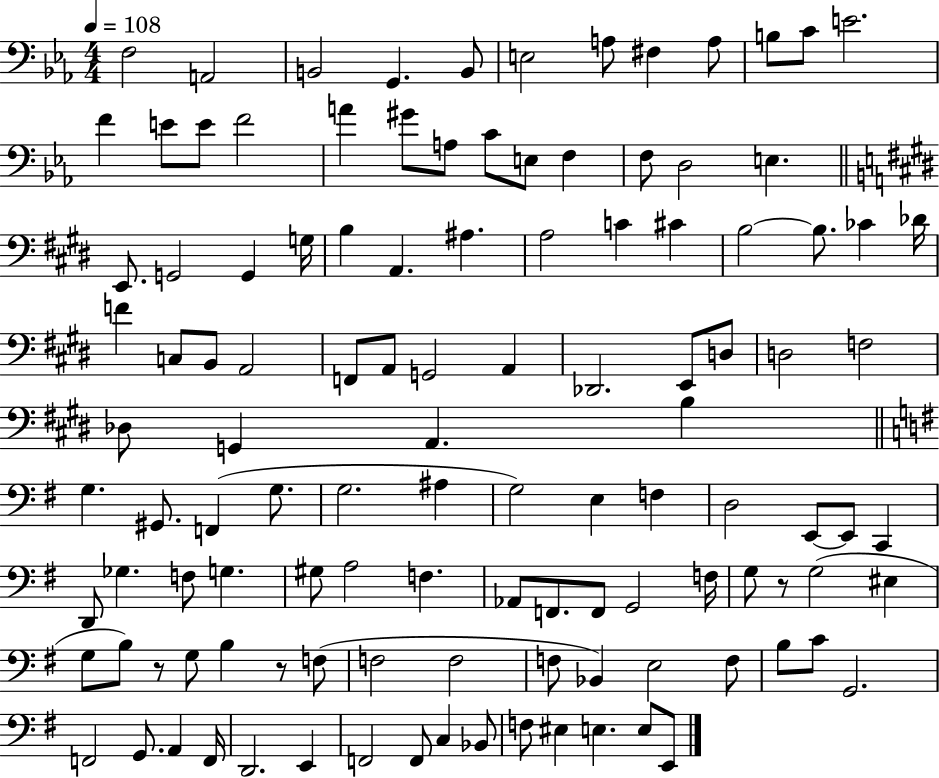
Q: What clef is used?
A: bass